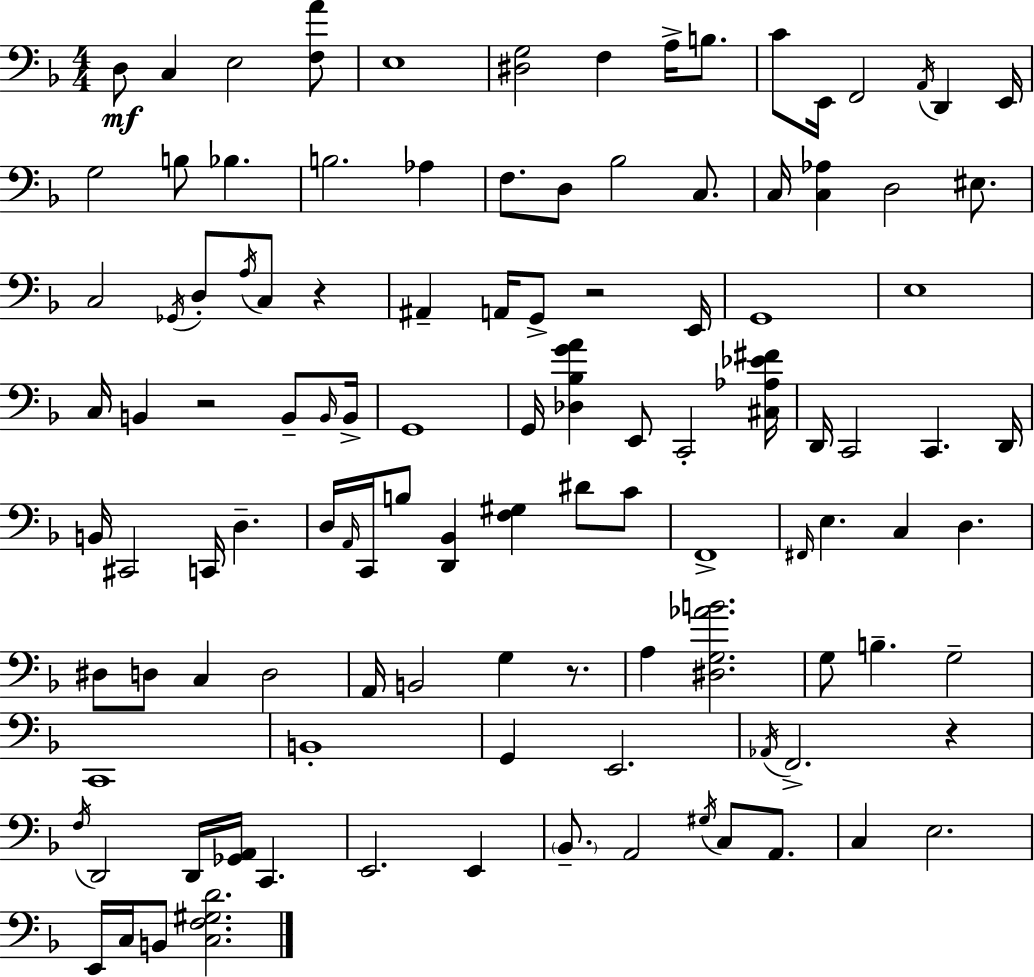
X:1
T:
M:4/4
L:1/8
K:Dm clef=bass
!mf!D, C,2 E,4 [F,A] | E,8 | [^D,G,]4 F,2 !accent!A,/2 =B,3/2 | C E,,/2 F,,4 {/A,,/2} D,,2 E,,/2 |
G,4 =B, _B,3 | =B,6 _A,2 | F,3/2 D, B,4 C,3/2 | C,/2 [C,_A,]2 D,4 ^E,3/2 |
C,4 {/_G,,/2} .D, {/A,/2} C, z2 | !tenuto!^A,,2 =A,,/2 !accent!G,, z4 E,,/2 | G,,8 | E,8 |
C,/2 =B,,2 z4 !tenuto!=B,, {=B,,/2} !accent!=B,,/2 | G,,8 | G,,/2 [_D,B,GA]2 E,, .C,,4 [^C,_A,_E^F]/2 | D,,/2 C,,4 C,,3 D,,/2 |
=B,,/2 ^C,,4 =C,,/2 !tenuto!D,3 | D,/2 {A,,/2} C,,/2 =B, [D,,_B,,]2 [F,^G,]2 ^D C | !accent!F,,8 | {^F,,/2} E,3 C,2 D,3 |
^D, =D, C,2 =D,4 | A,,/2 =B,,4 G,2 z3/2 | A,2 [^D,G,_A=B]6 | G, !tenuto!=B,3 !tenuto!G,4 |
C,,8 | .=B,,8 | G,,2 E,,6 | {/_A,,/2} !accent!F,,6 z2 |
{/F,/2} D,,4 D,,/2 [_G,,A,,]/2 C,,3 | E,,6 E,,2 | !tenuto!B,,3/2 A,,4 {/^G,/2} C, A,,3/2 | C,2 E,6 |
E,,/2 C,/2 =B,, [C,F,^G,D]6 |]